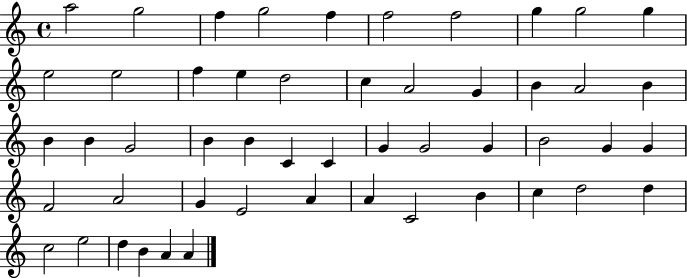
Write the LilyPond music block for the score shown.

{
  \clef treble
  \time 4/4
  \defaultTimeSignature
  \key c \major
  a''2 g''2 | f''4 g''2 f''4 | f''2 f''2 | g''4 g''2 g''4 | \break e''2 e''2 | f''4 e''4 d''2 | c''4 a'2 g'4 | b'4 a'2 b'4 | \break b'4 b'4 g'2 | b'4 b'4 c'4 c'4 | g'4 g'2 g'4 | b'2 g'4 g'4 | \break f'2 a'2 | g'4 e'2 a'4 | a'4 c'2 b'4 | c''4 d''2 d''4 | \break c''2 e''2 | d''4 b'4 a'4 a'4 | \bar "|."
}